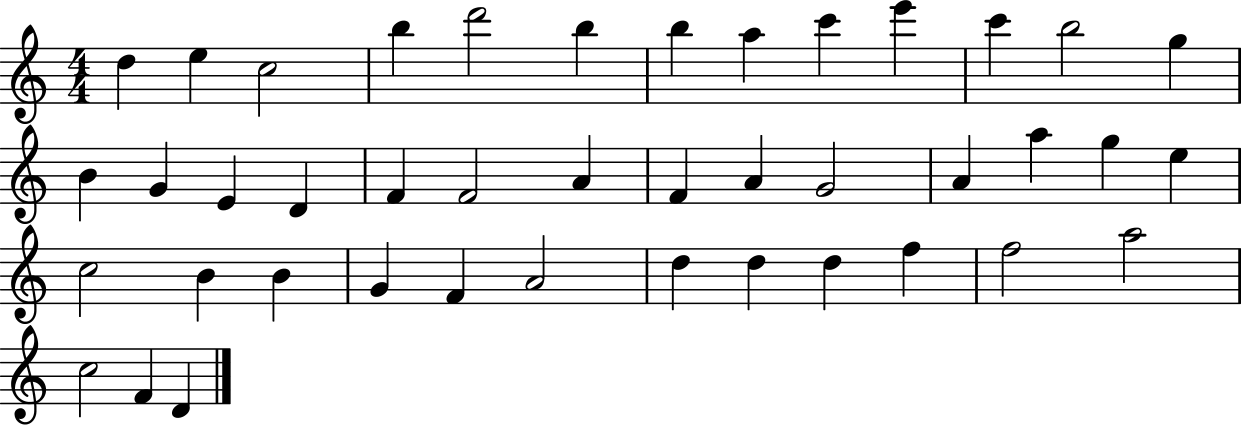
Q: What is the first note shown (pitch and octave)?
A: D5